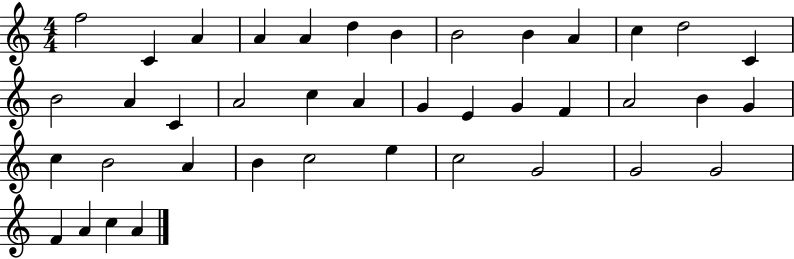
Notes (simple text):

F5/h C4/q A4/q A4/q A4/q D5/q B4/q B4/h B4/q A4/q C5/q D5/h C4/q B4/h A4/q C4/q A4/h C5/q A4/q G4/q E4/q G4/q F4/q A4/h B4/q G4/q C5/q B4/h A4/q B4/q C5/h E5/q C5/h G4/h G4/h G4/h F4/q A4/q C5/q A4/q